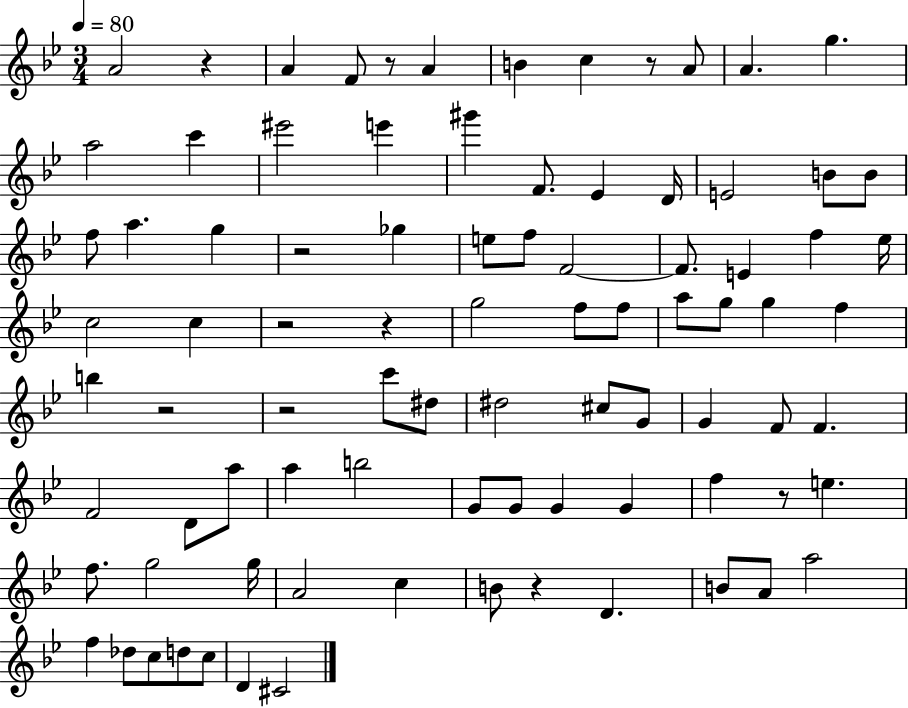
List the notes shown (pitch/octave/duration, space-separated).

A4/h R/q A4/q F4/e R/e A4/q B4/q C5/q R/e A4/e A4/q. G5/q. A5/h C6/q E#6/h E6/q G#6/q F4/e. Eb4/q D4/s E4/h B4/e B4/e F5/e A5/q. G5/q R/h Gb5/q E5/e F5/e F4/h F4/e. E4/q F5/q Eb5/s C5/h C5/q R/h R/q G5/h F5/e F5/e A5/e G5/e G5/q F5/q B5/q R/h R/h C6/e D#5/e D#5/h C#5/e G4/e G4/q F4/e F4/q. F4/h D4/e A5/e A5/q B5/h G4/e G4/e G4/q G4/q F5/q R/e E5/q. F5/e. G5/h G5/s A4/h C5/q B4/e R/q D4/q. B4/e A4/e A5/h F5/q Db5/e C5/e D5/e C5/e D4/q C#4/h